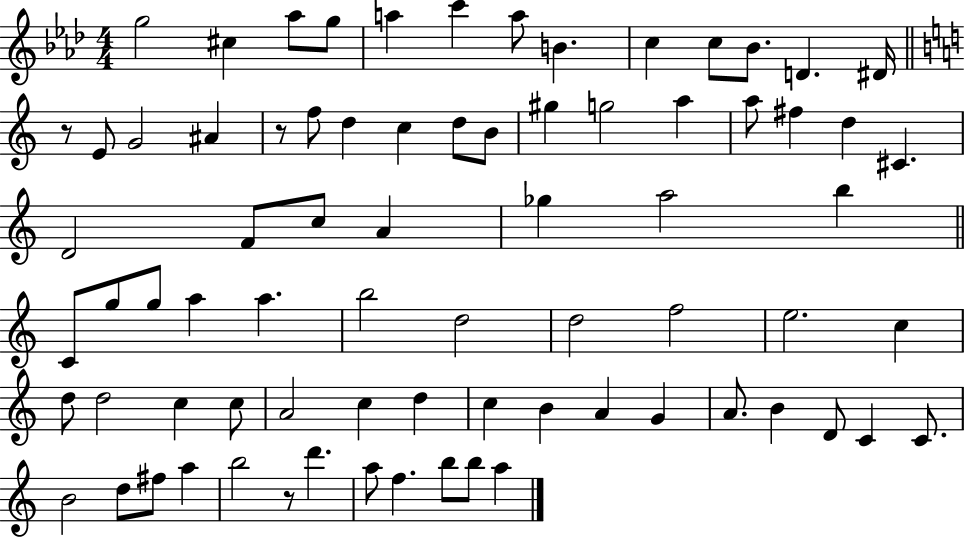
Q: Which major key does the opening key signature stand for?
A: Ab major